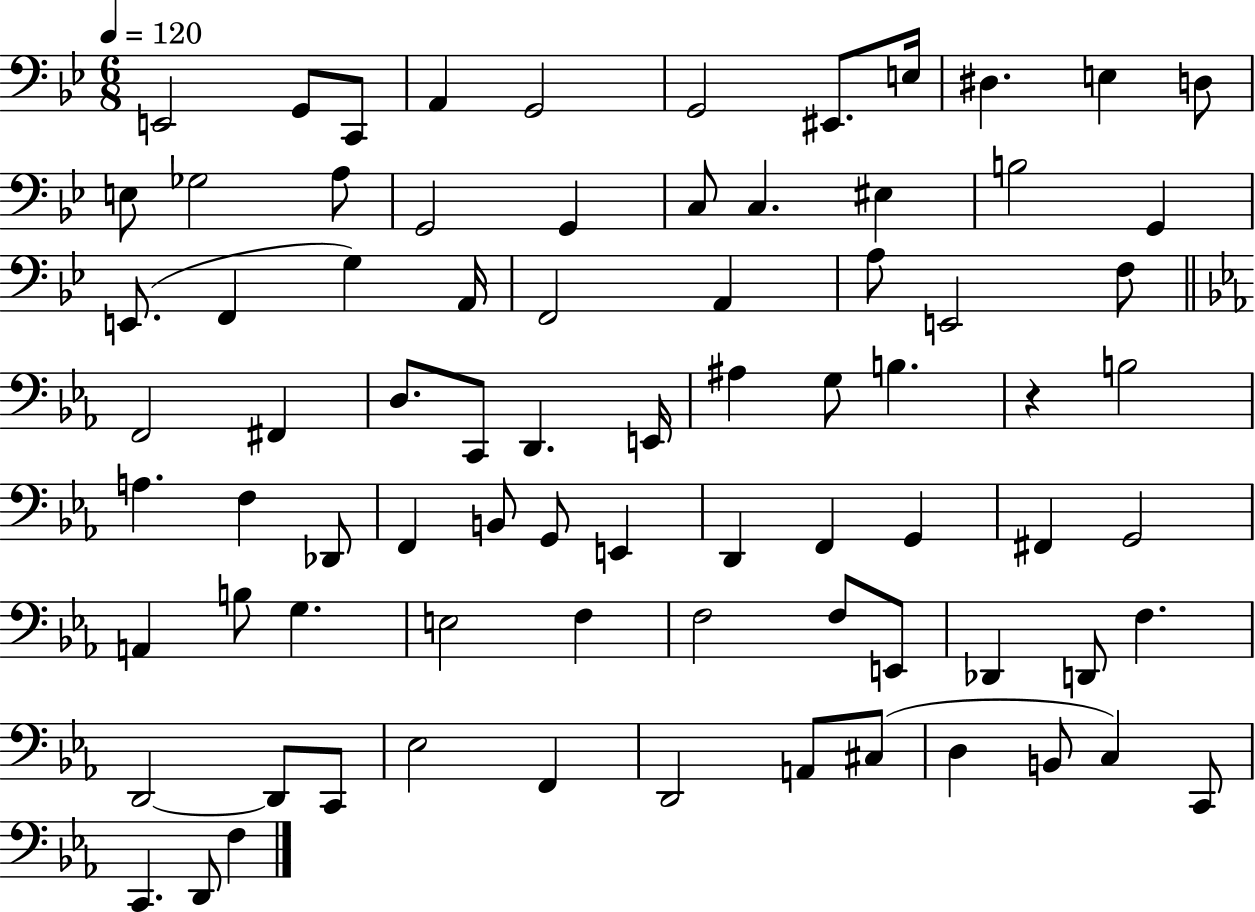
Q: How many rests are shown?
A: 1